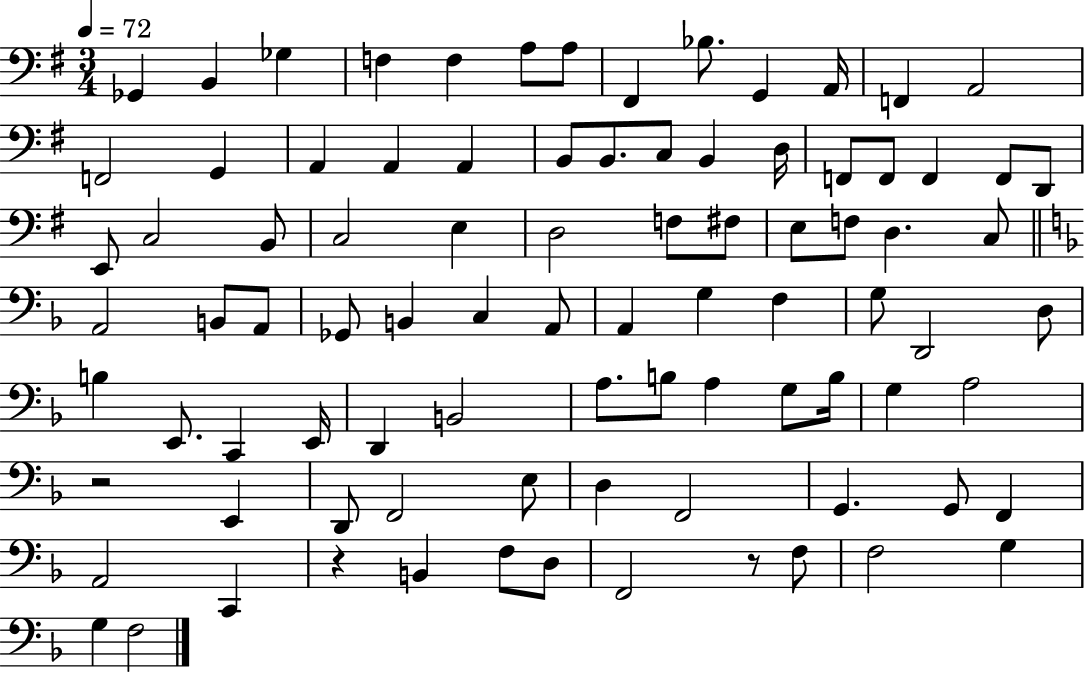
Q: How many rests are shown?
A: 3